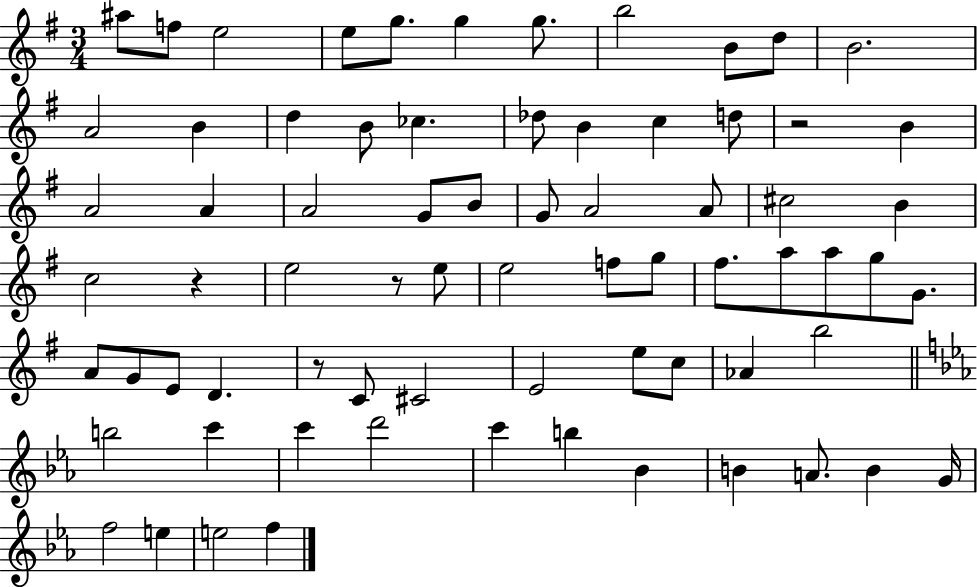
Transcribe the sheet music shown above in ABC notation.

X:1
T:
M:3/4
L:1/8
K:G
^a =f e4 | e g3/2 g2 g3/2 | b4 B d | B6 |
A4 B2 | d2 B _c3 | _d B2 c2 =d | z4 B2 |
A4 A2 | A4 G B | G A4 A | ^c4 B2 |
c4 z2 | e4 z e | e4 =f g | f3/2 a a g G3/2 |
A G E D3 | z C ^C4 | E4 e c | _A2 b4 ||
K:Cm
=b4 c'2 | c'2 d'4 | c'2 =b2 _B2 | =B2 =A3/2 =B2 G/2 |
f4 =e2 | =e4 f2 |]